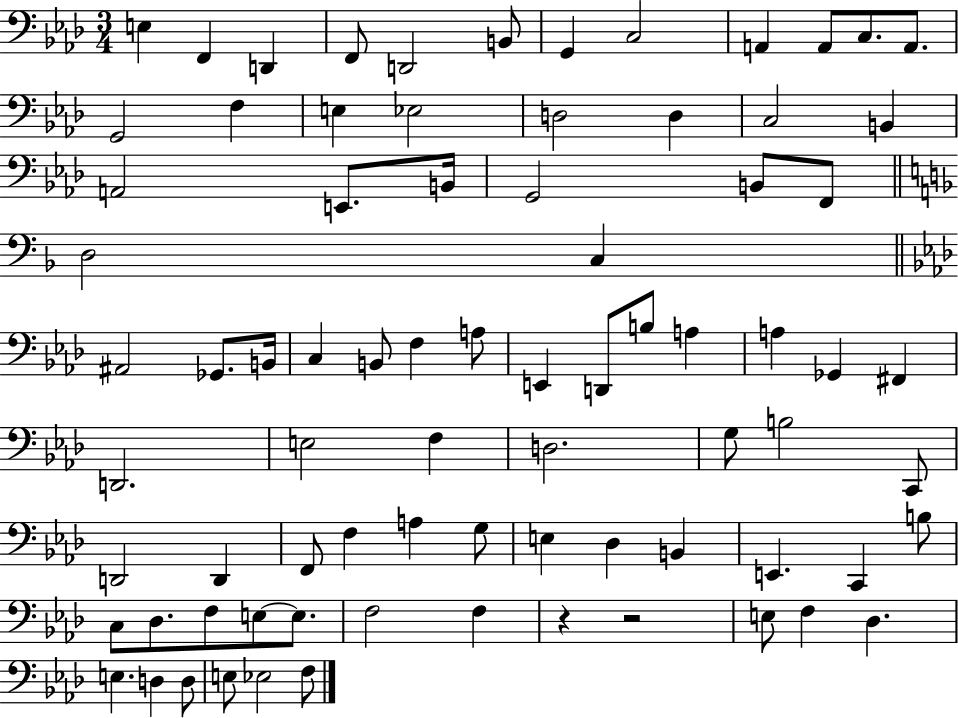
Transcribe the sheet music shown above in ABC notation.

X:1
T:
M:3/4
L:1/8
K:Ab clef=bass
=E,2 F,,2 =D,,2 | F,, =D,,4 =B,, | G,,2 C,4 | =A,,2 =A,, C,3/2 =A,,3/2 |
G,,4 F,2 | =E,2 _E,4 | =D,4 =D,2 | C,4 =B,,2 |
=A,,4 =E,,3/2 =B,,/2 | G,,4 =B,, F,, ||
K:Dm clef=bass
D,4 C,2 ||
K:Ab clef=bass
^A,,4 _G,,3/2 =B,,/2 | C,2 =B,, F,2 =A, | =E,,2 =D,, =B, =A,2 | =A,2 _G,,2 ^F,,2 |
=D,,6 | =E,4 F,2 | =D,6 | G, =B,4 C,, |
=D,,4 =D,,2 | F,, F,2 =A,2 G, | =E,2 D,2 =B,,2 | =E,,3 C,,2 =B, |
C, D,3/2 F, =E,- =E,3/2 | F,4 F,2 | z2 z4 | =E, F,2 D,3 |
=E,3 =D,2 =D, | =E, _E,4 F, |]